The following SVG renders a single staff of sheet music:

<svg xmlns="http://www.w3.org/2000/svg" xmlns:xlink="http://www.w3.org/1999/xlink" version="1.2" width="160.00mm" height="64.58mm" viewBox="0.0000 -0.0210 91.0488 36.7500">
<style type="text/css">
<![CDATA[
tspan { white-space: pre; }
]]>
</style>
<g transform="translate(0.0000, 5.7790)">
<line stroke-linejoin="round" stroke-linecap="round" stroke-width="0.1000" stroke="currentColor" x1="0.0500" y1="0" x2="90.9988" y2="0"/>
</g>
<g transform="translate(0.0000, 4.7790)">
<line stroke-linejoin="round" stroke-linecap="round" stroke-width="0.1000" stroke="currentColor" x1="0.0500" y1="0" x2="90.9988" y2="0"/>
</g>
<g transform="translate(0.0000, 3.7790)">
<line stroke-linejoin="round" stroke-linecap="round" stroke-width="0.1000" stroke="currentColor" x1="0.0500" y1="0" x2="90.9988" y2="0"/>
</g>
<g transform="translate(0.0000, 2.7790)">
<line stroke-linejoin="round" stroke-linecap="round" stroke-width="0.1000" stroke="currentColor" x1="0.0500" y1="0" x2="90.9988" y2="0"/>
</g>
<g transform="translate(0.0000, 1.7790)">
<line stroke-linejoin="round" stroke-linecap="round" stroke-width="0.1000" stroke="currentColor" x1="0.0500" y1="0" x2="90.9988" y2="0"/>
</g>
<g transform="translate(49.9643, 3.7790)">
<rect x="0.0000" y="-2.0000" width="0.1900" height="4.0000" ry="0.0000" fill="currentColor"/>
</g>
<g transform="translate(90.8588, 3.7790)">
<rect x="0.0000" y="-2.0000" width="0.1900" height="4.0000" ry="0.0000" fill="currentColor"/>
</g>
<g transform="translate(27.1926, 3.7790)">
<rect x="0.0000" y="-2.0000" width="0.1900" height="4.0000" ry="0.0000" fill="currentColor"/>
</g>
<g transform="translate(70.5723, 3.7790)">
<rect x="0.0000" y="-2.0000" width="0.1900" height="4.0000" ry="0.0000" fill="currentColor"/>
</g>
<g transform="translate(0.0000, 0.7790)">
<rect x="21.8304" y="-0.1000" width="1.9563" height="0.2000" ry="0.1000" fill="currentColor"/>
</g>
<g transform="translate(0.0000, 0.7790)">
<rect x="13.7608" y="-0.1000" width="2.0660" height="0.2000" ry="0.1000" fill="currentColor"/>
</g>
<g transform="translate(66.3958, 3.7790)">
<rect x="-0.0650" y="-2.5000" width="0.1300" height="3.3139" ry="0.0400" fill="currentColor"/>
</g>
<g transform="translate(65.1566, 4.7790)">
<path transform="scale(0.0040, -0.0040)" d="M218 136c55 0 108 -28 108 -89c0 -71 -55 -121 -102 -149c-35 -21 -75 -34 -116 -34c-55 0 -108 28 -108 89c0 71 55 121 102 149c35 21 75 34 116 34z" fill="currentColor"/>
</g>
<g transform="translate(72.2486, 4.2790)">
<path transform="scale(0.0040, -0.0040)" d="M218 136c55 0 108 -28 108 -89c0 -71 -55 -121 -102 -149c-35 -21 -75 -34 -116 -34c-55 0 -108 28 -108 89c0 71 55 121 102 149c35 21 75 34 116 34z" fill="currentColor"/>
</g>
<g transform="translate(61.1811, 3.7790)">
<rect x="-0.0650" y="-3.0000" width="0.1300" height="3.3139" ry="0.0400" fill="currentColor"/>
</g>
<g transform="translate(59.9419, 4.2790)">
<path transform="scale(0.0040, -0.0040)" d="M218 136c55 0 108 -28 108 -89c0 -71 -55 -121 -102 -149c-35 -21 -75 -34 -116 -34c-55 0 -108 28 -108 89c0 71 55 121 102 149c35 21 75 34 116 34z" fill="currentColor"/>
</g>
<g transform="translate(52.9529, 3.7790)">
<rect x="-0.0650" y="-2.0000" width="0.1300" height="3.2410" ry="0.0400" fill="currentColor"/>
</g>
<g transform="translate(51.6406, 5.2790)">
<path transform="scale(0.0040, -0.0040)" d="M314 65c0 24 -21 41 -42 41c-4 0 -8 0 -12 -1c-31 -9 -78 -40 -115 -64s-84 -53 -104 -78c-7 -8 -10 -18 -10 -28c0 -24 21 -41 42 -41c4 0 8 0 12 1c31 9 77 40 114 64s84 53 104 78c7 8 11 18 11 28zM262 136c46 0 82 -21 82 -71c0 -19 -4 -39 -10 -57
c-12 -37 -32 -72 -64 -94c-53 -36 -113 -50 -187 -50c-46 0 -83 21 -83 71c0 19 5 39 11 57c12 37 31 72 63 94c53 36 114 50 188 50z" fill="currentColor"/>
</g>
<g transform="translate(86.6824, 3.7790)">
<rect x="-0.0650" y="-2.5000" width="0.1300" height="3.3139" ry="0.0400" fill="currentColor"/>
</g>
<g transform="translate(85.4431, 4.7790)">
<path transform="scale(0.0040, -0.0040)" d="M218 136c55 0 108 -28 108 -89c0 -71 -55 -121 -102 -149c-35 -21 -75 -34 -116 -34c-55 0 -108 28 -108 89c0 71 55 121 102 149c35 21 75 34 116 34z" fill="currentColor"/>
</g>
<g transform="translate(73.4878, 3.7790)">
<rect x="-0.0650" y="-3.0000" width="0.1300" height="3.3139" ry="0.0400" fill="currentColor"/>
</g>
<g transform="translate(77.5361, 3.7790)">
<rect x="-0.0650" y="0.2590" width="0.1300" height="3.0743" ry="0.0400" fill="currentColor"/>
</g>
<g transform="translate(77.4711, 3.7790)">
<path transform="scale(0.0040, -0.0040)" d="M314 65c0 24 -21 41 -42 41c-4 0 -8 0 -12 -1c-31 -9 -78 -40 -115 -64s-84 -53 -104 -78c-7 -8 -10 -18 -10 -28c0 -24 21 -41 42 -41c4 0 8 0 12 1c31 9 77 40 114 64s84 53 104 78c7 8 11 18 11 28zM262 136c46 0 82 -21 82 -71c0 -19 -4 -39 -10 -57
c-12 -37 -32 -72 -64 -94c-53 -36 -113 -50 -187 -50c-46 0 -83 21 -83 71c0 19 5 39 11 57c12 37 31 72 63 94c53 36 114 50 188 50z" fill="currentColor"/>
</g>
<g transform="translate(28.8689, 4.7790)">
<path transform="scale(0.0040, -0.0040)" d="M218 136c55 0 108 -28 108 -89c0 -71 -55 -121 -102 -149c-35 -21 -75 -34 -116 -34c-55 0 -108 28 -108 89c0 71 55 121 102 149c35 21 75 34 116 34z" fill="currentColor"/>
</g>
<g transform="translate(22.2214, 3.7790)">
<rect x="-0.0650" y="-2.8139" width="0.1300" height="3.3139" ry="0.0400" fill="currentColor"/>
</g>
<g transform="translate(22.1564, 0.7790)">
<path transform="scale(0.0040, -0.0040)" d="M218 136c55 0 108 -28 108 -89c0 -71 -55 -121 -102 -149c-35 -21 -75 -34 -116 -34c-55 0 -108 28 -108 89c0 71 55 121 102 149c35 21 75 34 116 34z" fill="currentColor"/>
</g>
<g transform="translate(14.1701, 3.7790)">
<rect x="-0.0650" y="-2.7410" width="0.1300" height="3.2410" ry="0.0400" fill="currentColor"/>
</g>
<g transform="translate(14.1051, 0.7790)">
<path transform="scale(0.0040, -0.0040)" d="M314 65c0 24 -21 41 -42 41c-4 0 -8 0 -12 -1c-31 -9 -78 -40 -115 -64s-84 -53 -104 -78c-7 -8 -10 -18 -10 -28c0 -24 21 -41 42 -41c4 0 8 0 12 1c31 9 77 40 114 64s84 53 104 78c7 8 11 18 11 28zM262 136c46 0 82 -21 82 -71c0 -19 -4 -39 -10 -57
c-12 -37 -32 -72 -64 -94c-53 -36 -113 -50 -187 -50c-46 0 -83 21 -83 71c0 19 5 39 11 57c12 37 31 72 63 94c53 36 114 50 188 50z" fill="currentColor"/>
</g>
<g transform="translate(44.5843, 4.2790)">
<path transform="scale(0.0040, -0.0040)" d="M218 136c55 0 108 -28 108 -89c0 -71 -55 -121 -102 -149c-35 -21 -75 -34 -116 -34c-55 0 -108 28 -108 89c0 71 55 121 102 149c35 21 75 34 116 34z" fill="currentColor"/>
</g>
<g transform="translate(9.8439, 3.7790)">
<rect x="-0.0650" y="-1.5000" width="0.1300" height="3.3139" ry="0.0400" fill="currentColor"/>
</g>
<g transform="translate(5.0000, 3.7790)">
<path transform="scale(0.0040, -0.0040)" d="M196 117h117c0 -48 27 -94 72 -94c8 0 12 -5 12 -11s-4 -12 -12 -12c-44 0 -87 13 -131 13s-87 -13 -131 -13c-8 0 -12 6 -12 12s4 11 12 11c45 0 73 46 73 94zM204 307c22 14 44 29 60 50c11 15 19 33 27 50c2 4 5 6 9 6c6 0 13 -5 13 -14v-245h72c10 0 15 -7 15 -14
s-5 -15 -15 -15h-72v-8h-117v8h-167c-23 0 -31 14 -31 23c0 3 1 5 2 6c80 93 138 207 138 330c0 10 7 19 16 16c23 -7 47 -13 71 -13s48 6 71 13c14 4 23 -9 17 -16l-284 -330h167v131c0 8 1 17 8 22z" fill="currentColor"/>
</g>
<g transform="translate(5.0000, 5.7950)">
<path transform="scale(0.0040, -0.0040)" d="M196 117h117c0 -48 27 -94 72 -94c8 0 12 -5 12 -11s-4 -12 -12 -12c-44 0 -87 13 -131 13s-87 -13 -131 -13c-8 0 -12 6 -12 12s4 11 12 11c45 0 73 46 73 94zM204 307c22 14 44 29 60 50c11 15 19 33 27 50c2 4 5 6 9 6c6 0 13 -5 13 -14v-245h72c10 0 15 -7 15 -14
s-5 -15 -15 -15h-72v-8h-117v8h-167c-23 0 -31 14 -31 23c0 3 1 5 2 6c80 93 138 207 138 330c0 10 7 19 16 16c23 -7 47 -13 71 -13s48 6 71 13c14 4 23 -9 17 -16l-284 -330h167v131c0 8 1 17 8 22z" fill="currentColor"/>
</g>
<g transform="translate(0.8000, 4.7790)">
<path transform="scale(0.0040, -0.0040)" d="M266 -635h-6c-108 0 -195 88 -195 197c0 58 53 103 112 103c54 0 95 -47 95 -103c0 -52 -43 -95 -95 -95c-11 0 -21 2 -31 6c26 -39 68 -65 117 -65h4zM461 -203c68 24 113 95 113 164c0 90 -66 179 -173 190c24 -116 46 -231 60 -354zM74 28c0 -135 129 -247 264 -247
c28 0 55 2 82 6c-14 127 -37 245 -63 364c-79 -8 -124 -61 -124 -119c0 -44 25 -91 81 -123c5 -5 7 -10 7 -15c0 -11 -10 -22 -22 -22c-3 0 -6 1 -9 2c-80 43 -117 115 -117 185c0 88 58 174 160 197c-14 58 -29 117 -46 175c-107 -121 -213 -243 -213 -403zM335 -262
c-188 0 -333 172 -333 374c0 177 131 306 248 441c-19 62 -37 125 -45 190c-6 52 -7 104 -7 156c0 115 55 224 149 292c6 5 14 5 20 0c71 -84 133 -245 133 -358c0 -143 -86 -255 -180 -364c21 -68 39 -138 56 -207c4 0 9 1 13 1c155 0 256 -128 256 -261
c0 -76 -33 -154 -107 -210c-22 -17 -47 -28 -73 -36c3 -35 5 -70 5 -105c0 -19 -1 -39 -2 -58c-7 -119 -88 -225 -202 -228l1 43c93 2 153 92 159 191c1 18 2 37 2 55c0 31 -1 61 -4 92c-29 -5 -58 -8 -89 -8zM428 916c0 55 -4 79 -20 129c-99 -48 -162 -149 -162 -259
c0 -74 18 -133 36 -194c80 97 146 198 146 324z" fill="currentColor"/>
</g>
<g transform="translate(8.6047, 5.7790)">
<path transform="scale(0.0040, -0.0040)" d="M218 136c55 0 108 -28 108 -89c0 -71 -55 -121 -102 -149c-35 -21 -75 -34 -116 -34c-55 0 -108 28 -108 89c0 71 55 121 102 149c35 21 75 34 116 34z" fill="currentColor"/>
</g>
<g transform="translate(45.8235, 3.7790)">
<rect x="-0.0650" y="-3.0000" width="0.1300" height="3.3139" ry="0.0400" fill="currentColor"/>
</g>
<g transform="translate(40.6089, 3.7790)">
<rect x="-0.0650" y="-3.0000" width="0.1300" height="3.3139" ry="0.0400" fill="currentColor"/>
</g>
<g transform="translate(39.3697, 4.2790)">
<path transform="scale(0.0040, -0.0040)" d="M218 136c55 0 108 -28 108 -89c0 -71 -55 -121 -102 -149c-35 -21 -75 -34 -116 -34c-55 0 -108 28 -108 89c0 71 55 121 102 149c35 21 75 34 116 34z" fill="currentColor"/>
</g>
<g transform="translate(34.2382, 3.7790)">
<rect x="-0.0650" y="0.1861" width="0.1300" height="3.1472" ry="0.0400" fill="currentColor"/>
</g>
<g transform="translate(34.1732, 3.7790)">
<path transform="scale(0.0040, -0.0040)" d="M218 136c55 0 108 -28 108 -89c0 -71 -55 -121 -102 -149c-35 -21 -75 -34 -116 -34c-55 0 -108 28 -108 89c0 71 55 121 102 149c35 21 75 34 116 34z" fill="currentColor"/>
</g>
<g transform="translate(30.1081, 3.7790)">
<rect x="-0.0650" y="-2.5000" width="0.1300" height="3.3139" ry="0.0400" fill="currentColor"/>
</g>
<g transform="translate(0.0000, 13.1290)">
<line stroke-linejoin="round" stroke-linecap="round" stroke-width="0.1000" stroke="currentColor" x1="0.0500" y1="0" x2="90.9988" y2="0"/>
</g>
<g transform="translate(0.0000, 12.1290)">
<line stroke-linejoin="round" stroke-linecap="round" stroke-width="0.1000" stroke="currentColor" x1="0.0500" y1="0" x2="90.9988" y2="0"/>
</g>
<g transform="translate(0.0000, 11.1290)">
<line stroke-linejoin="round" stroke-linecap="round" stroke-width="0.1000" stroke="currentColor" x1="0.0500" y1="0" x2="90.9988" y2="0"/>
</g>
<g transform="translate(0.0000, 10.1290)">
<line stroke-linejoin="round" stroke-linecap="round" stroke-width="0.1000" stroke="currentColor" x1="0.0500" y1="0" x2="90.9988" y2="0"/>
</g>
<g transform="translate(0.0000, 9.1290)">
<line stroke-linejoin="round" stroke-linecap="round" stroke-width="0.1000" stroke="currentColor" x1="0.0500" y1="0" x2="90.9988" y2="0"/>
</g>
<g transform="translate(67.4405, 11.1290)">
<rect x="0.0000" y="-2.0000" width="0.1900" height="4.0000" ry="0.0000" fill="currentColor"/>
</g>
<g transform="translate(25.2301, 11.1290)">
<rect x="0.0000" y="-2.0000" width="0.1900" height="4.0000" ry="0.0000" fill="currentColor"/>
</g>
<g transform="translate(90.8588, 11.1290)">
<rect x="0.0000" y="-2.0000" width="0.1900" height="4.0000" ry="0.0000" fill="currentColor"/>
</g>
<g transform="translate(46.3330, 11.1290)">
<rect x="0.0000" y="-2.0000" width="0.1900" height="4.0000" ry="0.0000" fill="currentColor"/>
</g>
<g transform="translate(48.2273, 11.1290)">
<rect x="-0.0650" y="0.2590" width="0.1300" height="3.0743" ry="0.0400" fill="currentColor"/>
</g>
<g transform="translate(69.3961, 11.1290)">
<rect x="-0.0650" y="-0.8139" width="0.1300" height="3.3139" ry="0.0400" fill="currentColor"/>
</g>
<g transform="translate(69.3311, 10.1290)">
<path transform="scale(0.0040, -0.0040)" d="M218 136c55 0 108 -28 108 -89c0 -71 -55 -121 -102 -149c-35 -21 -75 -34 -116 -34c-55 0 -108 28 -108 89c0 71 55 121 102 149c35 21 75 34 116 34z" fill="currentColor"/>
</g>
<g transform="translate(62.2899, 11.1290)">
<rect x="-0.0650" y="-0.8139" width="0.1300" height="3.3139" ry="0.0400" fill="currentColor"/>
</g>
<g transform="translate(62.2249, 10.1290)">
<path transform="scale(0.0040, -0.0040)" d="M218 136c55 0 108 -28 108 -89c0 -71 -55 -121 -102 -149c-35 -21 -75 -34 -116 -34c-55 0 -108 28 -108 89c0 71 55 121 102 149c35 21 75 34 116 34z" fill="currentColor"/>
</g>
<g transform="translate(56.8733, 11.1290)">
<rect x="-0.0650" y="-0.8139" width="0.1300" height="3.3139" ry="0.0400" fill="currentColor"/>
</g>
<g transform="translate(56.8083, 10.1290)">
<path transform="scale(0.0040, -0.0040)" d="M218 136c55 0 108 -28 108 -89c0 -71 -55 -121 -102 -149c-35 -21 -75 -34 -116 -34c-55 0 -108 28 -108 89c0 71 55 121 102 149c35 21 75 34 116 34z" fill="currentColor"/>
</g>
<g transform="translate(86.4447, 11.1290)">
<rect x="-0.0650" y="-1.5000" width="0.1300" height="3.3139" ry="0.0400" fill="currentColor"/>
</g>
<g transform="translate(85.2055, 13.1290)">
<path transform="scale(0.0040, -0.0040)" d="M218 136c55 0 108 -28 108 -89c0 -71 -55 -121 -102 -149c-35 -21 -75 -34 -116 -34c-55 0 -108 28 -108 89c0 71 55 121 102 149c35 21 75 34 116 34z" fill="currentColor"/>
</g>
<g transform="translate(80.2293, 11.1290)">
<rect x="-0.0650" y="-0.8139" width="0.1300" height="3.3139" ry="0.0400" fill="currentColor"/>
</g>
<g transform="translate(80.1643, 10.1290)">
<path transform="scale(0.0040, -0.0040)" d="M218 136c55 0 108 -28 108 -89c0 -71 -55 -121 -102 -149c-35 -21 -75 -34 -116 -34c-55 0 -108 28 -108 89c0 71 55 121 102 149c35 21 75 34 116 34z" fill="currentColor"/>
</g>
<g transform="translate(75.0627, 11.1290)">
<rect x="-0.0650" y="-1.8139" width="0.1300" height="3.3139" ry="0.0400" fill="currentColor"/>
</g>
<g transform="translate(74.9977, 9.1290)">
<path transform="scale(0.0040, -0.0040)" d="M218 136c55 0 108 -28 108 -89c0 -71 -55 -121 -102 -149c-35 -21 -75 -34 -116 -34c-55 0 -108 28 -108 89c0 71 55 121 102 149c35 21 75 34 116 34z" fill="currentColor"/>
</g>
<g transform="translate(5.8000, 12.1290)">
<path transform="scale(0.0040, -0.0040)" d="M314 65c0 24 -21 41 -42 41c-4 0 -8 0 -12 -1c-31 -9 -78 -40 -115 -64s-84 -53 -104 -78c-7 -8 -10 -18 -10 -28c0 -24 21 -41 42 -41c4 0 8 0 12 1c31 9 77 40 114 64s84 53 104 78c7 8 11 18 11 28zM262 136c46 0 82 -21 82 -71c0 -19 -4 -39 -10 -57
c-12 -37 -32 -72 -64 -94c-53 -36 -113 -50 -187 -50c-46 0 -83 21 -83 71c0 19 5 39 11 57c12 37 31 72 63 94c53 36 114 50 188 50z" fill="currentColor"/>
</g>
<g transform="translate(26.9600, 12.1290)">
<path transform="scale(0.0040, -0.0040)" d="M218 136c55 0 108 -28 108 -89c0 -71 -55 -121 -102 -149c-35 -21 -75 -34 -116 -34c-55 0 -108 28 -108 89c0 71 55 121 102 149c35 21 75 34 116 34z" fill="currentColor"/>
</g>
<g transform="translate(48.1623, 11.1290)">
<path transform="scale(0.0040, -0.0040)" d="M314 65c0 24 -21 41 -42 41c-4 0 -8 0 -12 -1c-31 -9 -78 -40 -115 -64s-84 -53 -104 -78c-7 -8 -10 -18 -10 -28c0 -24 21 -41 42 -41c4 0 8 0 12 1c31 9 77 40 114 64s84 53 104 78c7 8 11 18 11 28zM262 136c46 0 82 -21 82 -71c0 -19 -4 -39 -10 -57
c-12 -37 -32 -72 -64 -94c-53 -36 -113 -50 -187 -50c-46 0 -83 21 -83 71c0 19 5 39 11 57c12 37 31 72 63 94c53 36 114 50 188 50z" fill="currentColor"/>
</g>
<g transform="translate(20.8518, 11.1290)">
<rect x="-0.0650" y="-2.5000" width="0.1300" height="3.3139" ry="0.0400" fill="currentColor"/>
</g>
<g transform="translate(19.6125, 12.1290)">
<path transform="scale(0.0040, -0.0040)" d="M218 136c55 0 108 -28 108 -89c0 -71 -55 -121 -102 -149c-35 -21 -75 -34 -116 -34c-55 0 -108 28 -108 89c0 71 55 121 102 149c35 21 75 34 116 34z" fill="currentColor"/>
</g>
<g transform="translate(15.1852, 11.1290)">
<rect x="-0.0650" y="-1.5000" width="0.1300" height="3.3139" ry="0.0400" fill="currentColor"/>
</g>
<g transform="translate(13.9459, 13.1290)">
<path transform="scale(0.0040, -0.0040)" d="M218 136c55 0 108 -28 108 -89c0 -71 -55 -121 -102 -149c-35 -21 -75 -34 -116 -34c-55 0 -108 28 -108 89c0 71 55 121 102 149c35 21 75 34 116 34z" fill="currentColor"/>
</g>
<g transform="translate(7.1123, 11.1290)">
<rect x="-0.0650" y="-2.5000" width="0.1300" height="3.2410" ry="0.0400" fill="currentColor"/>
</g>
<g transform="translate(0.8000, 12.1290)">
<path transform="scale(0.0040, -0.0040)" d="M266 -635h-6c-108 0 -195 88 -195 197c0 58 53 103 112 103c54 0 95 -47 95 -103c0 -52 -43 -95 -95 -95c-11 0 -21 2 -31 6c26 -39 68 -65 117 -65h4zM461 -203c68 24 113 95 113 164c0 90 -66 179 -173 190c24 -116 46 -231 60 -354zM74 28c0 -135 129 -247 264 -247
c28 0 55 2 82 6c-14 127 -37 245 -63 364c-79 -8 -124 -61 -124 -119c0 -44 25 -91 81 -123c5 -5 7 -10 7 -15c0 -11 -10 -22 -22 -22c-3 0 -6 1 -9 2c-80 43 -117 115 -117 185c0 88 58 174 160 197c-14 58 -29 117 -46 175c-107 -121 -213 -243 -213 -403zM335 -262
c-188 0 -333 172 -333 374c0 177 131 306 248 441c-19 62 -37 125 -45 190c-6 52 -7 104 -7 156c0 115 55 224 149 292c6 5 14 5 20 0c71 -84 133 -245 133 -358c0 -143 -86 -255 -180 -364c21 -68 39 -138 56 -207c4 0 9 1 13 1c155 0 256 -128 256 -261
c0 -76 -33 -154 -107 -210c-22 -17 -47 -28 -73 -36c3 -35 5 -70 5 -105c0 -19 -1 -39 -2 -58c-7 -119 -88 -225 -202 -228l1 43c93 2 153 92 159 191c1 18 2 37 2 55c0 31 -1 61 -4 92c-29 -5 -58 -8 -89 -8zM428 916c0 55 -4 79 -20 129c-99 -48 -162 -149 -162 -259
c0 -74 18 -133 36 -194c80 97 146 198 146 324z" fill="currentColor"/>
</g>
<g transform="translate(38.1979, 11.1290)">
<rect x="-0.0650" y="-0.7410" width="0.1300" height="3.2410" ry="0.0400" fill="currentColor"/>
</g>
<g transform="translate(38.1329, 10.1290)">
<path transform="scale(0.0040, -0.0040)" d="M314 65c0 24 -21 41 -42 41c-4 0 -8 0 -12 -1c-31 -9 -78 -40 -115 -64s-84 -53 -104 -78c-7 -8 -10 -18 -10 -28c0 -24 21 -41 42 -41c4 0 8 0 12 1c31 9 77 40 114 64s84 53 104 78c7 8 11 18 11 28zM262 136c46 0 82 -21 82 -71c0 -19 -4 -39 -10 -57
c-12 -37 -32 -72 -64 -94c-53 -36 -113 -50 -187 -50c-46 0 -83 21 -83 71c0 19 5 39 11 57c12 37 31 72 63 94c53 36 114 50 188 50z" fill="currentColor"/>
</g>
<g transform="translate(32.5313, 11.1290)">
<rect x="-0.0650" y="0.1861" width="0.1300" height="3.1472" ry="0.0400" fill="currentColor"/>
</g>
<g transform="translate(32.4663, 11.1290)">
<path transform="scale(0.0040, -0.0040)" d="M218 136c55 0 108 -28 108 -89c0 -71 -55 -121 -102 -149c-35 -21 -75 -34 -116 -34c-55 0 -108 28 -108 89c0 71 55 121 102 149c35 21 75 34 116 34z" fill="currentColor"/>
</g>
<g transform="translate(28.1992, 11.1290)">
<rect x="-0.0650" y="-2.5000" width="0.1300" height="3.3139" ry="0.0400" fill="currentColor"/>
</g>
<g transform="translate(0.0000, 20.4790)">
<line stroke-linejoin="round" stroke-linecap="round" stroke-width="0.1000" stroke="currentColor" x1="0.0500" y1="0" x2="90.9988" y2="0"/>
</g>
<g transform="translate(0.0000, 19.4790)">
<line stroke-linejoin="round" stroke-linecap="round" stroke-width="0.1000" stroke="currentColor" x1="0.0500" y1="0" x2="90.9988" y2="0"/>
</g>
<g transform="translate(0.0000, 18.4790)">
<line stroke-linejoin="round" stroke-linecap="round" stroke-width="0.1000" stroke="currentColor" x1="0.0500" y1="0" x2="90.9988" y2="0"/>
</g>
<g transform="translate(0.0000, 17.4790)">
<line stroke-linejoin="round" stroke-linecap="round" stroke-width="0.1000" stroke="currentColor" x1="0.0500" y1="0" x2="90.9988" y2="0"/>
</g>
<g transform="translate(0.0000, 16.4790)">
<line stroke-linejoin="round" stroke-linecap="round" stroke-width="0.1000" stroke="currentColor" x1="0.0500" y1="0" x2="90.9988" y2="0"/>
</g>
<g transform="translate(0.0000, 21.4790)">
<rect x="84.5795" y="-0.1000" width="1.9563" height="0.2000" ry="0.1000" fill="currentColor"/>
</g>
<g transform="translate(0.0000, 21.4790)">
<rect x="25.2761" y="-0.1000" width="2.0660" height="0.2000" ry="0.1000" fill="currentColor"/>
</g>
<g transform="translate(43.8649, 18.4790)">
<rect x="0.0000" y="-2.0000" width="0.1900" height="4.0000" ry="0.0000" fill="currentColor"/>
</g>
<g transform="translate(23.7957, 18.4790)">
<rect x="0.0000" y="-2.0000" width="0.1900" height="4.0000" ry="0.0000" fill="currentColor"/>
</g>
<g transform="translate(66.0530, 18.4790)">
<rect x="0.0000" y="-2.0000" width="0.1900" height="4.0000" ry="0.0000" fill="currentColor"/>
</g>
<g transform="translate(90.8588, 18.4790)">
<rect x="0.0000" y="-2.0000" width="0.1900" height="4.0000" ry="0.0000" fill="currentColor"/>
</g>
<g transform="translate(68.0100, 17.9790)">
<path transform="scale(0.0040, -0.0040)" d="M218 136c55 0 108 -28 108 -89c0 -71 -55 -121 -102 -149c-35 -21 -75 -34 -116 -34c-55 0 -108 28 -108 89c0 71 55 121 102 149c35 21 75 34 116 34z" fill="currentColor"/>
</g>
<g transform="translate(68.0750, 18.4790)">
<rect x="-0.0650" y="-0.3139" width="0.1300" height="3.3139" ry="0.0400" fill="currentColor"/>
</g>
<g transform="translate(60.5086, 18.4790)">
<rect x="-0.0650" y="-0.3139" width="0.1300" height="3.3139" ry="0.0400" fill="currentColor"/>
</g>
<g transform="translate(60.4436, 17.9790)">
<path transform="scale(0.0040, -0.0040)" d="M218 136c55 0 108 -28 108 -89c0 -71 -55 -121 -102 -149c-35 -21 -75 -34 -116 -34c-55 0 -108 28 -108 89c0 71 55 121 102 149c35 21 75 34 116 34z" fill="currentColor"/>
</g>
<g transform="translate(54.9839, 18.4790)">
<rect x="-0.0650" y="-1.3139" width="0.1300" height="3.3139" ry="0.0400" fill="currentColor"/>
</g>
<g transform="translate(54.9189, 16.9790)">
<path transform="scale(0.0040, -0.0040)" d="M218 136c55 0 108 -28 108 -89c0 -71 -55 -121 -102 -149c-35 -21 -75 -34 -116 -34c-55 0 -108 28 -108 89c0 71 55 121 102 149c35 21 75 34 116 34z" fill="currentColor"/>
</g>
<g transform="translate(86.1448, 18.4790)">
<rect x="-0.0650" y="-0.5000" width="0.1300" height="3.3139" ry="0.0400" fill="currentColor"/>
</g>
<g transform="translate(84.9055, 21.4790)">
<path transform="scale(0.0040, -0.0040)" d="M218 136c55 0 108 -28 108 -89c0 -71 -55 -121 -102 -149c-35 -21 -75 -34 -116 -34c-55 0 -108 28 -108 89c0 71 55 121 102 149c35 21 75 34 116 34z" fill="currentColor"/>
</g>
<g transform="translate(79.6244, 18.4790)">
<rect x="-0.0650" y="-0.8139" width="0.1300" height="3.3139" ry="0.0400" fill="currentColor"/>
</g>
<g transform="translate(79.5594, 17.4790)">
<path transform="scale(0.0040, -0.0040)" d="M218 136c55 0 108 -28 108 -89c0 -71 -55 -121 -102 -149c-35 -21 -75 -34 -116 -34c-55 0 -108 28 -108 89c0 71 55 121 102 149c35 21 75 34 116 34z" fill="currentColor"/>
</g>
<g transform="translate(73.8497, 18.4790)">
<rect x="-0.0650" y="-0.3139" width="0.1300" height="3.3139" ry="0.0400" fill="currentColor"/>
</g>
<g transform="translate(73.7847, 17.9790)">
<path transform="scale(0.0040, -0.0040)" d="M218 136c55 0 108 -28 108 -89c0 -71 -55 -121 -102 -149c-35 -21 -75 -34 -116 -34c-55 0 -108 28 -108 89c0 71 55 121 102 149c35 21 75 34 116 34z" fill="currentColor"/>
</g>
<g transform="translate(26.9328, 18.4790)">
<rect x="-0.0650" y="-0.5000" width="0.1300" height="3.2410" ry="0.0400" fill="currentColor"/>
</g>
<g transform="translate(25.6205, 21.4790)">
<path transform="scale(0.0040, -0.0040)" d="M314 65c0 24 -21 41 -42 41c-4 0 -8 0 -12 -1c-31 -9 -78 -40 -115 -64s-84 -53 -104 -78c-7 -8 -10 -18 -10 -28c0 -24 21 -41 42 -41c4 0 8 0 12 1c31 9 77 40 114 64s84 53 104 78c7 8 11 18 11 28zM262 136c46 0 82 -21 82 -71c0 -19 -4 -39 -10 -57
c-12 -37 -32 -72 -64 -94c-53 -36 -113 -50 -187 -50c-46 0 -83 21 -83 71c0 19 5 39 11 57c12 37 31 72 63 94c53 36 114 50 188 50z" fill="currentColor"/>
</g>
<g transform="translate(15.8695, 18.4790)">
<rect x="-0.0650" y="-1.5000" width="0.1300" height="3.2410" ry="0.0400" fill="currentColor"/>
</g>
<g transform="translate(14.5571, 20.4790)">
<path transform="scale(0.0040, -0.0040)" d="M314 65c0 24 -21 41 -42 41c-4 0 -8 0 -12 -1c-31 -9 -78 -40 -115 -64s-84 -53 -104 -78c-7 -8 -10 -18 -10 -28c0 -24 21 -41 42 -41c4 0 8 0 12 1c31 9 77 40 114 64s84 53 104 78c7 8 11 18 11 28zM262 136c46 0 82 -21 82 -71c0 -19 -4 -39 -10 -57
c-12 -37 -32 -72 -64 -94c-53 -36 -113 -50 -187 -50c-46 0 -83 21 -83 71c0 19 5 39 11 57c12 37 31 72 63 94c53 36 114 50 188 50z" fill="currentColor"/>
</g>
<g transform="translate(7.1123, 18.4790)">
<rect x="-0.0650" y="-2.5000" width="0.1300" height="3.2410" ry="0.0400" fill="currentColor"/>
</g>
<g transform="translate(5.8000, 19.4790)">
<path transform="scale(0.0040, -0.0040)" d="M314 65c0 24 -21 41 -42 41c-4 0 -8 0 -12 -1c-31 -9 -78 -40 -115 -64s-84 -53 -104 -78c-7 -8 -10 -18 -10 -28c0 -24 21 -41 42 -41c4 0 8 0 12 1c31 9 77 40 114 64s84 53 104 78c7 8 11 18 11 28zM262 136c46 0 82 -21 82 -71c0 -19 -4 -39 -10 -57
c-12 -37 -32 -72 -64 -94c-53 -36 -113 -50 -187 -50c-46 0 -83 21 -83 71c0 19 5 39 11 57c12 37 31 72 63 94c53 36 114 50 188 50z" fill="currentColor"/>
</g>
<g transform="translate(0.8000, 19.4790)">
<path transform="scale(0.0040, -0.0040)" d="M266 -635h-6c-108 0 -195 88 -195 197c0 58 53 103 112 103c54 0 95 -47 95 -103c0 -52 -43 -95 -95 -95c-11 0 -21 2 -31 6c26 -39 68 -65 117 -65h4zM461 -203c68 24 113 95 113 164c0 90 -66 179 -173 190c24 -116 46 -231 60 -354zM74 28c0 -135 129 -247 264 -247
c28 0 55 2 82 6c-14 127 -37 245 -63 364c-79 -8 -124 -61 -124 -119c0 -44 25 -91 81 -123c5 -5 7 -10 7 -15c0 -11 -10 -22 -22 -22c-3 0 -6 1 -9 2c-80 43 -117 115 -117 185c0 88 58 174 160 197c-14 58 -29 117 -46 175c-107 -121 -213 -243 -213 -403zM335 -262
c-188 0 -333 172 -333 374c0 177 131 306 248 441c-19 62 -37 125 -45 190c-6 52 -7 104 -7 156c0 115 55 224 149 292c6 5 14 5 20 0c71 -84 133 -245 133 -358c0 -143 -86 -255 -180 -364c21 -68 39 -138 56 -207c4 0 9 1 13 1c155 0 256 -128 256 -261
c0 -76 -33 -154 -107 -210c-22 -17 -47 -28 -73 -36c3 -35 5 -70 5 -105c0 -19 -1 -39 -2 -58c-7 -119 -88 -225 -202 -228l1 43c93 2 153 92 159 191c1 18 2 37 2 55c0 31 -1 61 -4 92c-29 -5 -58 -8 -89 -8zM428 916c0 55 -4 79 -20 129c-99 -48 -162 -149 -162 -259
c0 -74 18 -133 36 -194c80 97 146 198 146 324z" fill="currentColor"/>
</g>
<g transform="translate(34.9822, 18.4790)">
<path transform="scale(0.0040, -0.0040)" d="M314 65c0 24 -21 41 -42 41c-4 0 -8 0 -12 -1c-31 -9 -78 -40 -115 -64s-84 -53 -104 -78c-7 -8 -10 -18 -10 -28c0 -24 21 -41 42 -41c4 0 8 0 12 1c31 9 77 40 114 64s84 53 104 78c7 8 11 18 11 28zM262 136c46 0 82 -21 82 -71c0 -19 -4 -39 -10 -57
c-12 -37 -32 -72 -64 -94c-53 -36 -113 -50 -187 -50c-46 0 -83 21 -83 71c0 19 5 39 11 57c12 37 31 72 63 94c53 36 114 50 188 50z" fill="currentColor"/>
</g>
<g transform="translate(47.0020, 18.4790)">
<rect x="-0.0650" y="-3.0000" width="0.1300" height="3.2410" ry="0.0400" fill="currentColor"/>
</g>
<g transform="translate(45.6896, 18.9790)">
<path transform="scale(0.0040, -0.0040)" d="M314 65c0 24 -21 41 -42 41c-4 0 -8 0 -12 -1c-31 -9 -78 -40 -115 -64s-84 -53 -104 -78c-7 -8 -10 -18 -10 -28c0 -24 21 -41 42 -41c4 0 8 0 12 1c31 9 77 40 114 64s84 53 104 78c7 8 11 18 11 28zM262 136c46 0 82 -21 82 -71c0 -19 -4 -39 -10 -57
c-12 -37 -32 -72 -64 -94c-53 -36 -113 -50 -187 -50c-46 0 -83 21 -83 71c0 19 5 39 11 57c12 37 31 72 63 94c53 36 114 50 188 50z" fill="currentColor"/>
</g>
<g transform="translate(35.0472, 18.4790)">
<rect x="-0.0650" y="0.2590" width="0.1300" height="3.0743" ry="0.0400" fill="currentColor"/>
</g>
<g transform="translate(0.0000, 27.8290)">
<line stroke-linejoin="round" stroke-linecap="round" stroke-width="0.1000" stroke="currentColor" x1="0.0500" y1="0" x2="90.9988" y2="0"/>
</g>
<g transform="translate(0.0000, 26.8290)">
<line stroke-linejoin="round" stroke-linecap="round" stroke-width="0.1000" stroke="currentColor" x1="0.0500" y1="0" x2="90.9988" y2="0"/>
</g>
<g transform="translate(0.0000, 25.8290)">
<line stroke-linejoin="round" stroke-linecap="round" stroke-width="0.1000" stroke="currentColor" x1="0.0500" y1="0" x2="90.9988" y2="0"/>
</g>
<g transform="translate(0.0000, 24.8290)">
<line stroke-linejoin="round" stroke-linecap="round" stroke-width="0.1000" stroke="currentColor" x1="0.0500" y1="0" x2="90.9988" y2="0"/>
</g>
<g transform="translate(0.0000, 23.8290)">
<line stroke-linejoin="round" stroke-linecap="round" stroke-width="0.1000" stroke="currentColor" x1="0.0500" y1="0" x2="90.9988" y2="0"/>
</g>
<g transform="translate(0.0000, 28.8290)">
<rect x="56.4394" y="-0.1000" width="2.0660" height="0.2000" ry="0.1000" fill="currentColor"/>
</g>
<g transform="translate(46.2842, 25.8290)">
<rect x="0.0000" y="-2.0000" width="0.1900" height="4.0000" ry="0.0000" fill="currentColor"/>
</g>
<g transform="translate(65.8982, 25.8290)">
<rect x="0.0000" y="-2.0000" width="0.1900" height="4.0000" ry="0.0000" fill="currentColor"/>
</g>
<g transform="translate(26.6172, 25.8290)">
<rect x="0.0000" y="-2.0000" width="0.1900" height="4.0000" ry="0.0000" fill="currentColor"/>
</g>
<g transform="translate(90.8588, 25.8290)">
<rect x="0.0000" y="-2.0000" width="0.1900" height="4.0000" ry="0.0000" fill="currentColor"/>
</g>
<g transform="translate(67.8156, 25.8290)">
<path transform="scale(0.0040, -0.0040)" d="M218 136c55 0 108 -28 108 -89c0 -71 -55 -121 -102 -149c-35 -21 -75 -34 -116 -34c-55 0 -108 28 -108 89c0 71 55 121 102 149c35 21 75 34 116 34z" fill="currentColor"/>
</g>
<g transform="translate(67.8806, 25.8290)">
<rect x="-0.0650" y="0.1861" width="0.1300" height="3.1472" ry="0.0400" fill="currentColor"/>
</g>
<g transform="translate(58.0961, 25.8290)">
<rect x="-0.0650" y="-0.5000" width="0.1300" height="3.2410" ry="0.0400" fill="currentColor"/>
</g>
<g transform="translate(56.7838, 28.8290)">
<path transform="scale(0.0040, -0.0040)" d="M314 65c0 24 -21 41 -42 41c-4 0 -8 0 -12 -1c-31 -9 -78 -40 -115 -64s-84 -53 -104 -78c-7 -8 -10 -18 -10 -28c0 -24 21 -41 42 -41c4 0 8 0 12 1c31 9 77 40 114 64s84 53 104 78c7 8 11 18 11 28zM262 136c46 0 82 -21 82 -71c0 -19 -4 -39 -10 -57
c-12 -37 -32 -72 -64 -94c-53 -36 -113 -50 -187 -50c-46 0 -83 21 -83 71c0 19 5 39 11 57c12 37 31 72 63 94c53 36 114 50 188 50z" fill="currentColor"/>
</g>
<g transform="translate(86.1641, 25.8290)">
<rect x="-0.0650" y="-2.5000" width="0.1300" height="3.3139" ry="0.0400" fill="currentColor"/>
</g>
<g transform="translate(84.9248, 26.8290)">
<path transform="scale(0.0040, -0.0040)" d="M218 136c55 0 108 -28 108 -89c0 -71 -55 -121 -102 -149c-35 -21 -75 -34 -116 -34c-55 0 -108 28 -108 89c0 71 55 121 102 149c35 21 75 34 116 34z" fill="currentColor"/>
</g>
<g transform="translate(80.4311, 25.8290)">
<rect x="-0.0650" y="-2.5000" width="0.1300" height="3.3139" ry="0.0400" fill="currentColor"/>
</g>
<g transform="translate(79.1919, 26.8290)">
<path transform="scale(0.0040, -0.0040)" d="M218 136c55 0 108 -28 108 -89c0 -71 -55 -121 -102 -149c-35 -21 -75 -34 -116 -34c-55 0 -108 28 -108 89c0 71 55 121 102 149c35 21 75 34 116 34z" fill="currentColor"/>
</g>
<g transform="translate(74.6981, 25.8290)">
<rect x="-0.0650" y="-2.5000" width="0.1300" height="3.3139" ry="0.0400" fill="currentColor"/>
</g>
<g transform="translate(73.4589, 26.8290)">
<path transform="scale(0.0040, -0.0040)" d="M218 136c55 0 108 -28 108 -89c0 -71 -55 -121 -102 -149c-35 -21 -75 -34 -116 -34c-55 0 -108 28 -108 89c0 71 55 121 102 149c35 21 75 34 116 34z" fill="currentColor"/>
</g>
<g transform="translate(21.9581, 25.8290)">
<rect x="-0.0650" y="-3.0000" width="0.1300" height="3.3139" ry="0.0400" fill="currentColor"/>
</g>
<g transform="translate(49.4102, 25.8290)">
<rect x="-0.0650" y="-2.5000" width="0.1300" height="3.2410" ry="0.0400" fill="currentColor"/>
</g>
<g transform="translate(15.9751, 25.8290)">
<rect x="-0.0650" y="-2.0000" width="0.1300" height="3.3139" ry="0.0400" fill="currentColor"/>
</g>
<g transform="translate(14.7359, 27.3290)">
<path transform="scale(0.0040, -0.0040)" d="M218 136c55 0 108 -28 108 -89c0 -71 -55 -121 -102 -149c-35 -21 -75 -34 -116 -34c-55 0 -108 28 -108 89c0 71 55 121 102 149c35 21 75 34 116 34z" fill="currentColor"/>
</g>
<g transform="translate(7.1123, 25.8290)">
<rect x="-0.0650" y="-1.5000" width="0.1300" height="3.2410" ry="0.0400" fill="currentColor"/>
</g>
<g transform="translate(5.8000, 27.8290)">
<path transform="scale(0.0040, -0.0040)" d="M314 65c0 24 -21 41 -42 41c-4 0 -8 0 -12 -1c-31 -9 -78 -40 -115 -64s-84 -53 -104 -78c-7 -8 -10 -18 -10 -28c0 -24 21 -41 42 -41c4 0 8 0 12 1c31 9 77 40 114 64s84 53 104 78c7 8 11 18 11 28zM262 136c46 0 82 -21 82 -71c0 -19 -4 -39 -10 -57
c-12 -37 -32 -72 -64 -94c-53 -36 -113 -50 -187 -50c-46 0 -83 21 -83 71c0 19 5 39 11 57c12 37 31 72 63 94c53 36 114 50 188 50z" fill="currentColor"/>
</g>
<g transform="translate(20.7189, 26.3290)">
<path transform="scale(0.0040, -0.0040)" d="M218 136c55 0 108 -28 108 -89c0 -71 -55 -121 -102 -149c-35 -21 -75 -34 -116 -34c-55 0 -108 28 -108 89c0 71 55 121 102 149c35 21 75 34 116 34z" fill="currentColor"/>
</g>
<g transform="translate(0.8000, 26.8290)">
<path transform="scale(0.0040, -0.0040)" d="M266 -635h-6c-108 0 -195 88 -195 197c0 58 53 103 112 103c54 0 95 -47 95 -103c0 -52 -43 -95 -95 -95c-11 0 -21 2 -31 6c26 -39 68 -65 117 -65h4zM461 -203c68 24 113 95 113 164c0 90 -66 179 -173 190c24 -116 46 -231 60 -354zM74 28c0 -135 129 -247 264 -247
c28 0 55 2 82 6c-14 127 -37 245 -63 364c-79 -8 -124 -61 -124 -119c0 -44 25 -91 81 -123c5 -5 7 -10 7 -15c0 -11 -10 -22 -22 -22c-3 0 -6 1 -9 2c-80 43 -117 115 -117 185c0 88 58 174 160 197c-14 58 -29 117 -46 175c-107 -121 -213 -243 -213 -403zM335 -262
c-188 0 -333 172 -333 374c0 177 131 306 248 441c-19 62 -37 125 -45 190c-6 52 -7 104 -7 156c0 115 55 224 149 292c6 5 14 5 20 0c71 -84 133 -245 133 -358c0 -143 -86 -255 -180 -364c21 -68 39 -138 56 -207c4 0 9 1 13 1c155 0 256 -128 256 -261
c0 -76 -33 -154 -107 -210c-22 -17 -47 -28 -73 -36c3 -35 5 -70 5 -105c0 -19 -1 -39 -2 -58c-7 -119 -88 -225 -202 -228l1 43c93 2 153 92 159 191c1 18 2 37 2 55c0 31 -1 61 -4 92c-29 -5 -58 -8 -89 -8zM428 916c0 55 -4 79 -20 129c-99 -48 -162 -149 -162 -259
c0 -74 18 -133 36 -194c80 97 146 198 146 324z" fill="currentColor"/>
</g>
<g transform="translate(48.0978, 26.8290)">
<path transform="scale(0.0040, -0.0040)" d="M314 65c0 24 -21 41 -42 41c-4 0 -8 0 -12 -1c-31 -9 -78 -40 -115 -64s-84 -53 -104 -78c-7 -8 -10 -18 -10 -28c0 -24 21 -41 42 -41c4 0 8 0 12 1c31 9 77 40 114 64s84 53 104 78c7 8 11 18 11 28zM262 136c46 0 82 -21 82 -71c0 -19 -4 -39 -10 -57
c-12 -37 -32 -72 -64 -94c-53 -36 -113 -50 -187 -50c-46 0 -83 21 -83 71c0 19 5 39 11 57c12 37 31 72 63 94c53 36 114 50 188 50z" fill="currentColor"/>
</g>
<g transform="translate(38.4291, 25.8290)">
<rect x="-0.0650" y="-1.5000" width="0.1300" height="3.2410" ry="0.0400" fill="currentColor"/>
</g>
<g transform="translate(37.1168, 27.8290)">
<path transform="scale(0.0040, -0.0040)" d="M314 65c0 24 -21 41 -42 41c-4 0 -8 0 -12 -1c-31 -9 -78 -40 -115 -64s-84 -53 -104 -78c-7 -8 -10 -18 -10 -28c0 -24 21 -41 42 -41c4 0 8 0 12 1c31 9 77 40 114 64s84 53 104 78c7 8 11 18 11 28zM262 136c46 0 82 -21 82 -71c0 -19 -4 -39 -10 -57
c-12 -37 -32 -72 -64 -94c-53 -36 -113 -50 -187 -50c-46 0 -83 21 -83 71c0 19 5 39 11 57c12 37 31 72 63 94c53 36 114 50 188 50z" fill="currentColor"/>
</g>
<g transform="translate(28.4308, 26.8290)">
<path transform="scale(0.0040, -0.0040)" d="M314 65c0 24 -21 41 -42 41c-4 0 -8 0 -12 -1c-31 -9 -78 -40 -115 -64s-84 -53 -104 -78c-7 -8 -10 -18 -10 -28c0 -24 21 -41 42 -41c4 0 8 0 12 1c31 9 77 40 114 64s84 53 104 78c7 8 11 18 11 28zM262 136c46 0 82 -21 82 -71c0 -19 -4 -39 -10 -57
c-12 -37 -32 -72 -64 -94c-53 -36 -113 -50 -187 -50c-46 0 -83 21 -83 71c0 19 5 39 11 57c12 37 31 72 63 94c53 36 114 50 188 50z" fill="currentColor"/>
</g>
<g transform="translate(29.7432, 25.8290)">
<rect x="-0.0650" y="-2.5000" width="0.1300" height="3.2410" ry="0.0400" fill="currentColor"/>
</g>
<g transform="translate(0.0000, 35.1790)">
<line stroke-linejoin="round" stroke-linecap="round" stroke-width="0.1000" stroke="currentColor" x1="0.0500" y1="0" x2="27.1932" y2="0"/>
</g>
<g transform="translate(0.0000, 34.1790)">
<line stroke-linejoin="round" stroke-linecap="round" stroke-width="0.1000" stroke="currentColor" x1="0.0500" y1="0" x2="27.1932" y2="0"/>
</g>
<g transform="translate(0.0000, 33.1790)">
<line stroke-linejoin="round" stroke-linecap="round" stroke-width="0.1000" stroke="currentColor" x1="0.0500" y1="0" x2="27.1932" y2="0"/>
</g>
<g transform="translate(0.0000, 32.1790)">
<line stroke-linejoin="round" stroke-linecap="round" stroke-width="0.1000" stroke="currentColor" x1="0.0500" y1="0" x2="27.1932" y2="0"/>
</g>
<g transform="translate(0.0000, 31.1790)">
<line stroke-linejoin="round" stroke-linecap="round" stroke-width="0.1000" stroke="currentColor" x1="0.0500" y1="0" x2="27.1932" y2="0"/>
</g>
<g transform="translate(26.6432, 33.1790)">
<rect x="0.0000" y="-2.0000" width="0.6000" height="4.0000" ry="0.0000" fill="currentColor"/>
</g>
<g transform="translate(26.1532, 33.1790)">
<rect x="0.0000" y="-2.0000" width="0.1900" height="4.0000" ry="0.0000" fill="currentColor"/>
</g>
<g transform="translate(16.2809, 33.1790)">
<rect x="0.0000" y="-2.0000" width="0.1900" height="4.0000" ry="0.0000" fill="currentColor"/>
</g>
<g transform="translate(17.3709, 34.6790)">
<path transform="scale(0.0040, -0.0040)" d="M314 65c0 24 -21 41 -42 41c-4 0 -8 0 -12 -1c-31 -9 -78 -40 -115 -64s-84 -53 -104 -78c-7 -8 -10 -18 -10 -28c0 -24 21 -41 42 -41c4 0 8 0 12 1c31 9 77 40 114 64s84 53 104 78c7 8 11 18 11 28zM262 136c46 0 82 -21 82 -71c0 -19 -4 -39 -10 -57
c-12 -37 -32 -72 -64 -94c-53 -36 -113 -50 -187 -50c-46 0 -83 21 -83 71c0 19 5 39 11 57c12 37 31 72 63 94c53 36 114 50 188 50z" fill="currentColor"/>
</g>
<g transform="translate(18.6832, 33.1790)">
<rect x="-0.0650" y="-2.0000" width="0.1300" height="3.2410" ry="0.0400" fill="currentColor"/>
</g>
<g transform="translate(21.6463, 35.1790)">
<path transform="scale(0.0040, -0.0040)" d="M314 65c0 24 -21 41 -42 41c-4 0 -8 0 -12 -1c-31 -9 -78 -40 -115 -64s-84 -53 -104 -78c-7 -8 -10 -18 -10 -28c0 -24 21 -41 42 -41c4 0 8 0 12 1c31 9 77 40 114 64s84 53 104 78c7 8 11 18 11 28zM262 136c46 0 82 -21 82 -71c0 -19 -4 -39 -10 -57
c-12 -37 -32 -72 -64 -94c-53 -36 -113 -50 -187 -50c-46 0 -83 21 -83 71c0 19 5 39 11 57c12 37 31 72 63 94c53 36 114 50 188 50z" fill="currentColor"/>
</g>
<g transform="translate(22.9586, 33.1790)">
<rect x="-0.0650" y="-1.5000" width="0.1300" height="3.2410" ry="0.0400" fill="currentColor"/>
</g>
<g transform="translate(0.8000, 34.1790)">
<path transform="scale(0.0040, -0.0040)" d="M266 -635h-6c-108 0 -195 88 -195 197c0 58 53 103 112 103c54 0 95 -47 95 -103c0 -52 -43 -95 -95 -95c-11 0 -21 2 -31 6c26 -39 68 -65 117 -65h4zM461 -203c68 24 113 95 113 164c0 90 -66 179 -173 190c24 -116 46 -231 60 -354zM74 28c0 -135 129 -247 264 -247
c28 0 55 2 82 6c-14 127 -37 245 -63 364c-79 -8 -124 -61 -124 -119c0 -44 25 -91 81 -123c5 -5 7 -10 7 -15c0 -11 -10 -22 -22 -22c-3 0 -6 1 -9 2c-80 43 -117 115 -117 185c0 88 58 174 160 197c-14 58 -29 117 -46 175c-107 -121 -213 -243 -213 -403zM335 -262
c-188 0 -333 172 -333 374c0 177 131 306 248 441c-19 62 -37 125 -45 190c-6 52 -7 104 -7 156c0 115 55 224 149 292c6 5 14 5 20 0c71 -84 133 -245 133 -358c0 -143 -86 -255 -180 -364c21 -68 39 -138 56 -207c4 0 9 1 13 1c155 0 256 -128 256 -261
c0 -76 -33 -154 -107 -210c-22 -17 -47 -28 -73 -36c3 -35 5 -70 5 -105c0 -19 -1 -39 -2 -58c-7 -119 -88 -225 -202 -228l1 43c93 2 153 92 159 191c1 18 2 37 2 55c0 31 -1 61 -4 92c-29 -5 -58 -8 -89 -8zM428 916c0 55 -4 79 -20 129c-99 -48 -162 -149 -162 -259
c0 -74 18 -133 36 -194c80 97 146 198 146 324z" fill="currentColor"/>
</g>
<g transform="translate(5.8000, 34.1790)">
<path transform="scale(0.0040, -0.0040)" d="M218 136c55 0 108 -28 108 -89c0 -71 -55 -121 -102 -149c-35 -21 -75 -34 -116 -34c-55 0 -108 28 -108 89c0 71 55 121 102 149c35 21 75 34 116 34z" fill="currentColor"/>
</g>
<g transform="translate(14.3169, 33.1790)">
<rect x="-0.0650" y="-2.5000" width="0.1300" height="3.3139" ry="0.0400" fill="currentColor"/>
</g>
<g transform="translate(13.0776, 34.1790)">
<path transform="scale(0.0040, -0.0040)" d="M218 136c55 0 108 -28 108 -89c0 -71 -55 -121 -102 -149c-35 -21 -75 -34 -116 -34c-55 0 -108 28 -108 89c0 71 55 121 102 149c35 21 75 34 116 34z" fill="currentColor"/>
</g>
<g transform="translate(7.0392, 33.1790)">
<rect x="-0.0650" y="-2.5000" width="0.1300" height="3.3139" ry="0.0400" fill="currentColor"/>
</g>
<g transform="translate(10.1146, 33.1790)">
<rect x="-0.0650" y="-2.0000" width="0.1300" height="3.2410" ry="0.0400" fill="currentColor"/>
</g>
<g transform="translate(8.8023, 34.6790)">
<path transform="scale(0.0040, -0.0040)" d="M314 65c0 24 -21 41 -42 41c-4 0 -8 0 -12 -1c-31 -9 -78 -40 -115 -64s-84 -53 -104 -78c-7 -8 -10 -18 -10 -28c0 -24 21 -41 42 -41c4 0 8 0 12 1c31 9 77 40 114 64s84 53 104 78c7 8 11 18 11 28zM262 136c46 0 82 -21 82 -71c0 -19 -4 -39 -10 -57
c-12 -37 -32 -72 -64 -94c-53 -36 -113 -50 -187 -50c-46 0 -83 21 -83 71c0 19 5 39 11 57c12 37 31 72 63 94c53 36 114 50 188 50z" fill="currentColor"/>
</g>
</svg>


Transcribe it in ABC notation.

X:1
T:
M:4/4
L:1/8
K:C
E2 a4 a2 | G2 B2 A2 A2 | F4 A2 G2 | A2 B4 G2 |
G4 E2 G2 | G2 B2 d4 | B4 d2 d2 | d2 f2 d2 E2 |
G4 E4 | C4 B4 | A4 e2 c2 | c2 c2 d2 C2 |
E4 F2 A2 | G4 E4 | G4 C4 | B2 G2 G2 G2 |
G2 F4 G2 | F4 E4 |]